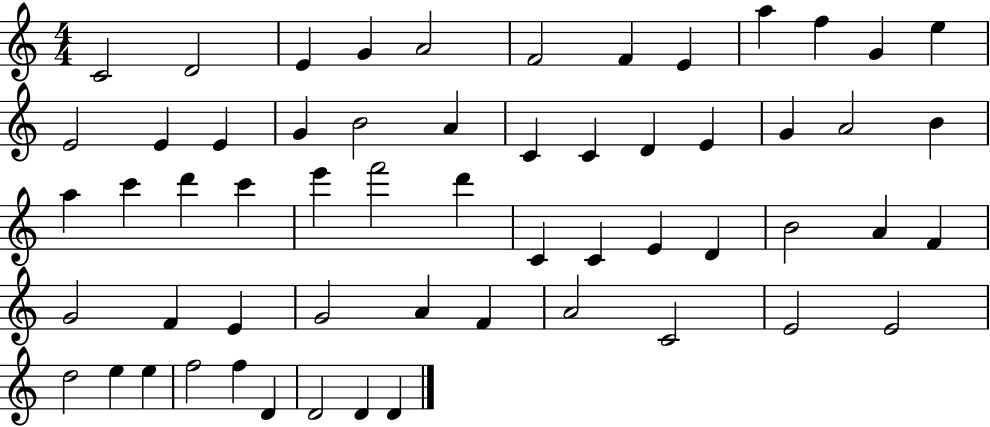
C4/h D4/h E4/q G4/q A4/h F4/h F4/q E4/q A5/q F5/q G4/q E5/q E4/h E4/q E4/q G4/q B4/h A4/q C4/q C4/q D4/q E4/q G4/q A4/h B4/q A5/q C6/q D6/q C6/q E6/q F6/h D6/q C4/q C4/q E4/q D4/q B4/h A4/q F4/q G4/h F4/q E4/q G4/h A4/q F4/q A4/h C4/h E4/h E4/h D5/h E5/q E5/q F5/h F5/q D4/q D4/h D4/q D4/q